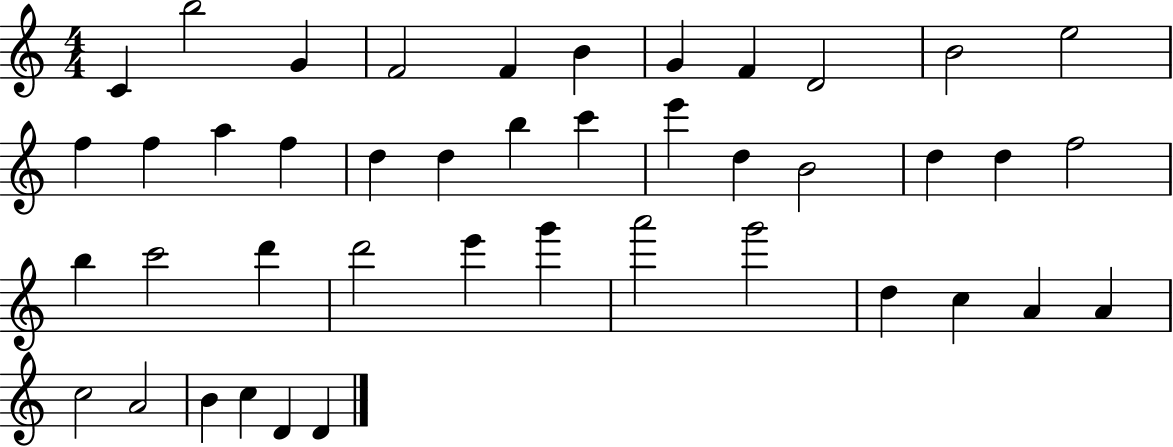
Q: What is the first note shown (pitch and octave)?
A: C4